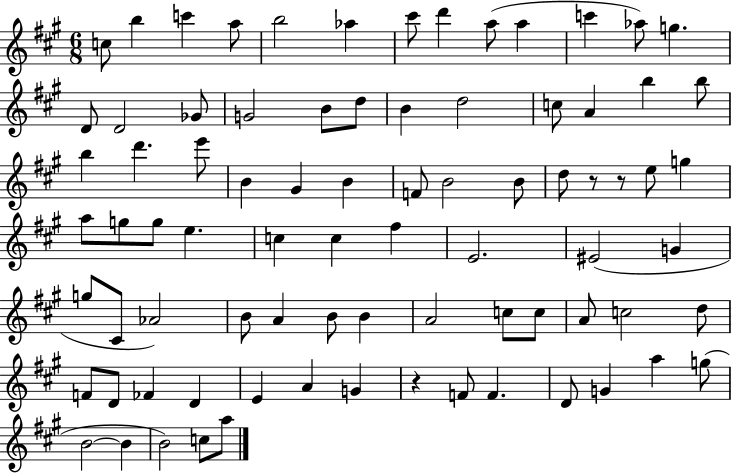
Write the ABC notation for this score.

X:1
T:
M:6/8
L:1/8
K:A
=c b2 =c'2 a | b4 _a2 | c' d'2 (a a2 | =c'2 _a) =g3 |
D D4 _G | =G4 B d | B2 d4 | =c A2 b2 b |
b2 d'3 e' | B2 G2 B2 | =F B4 B | d z z e =g2 |
a =g =g e3 | =c2 =c2 f2 | E6 | (^E4 =G2 |
=g C _A4) | B A2 B B2 | A4 =c =c | A =c4 d |
=F D _F2 D2 | E2 A2 =G2 | z2 =F =F3 | D =G2 a2 (=g |
B4- B2 | B4) =c a |]